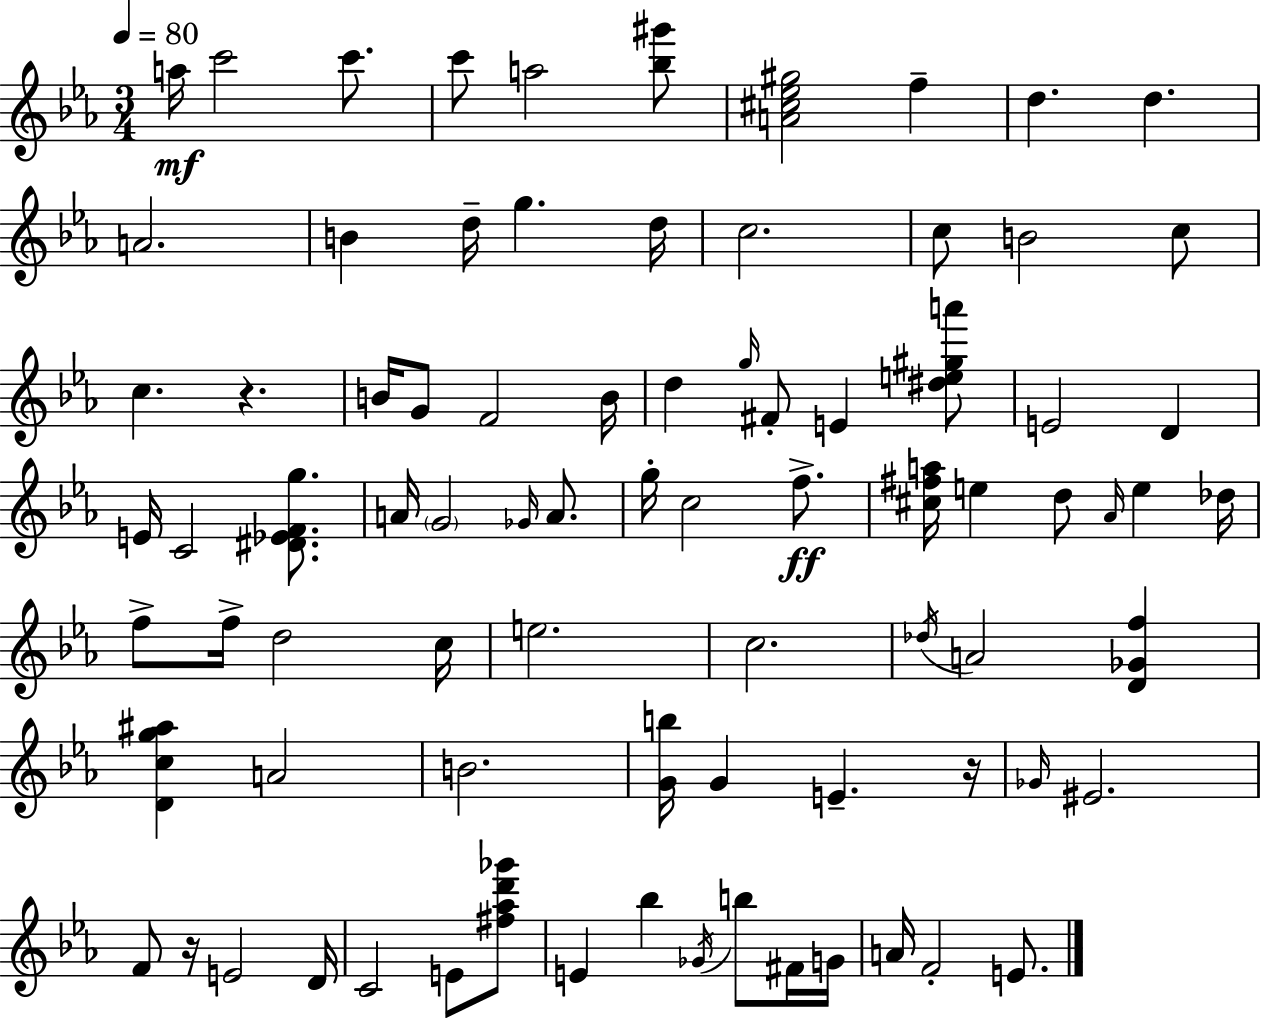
X:1
T:
M:3/4
L:1/8
Q:1/4=80
K:Cm
!mf!=a/2 c'4 c'3/2 | c' =a4 [b^g'] | [=A^ce^g]4 !tenuto!f2 | d3 d3 |
=A6 | =B2 !tenuto!d/2 g3 d/2 | c6 | c =B4 c |
c3 z3 | =B/2 G F4 =B/2 | d2 {g/2} .^F =E2 [^d=e^g=a'] | =E4 D2 |
=E/2 C4 [^D_EFg]3/2 | =A/2 G4 {_G/2} =A3/2 | .g/2 c4 !ff!!accent!f3/2 | [^c^f=a]/2 =e2 d {_A/2} =e2 _d/2 |
!accent!f !accent!f/2 d4 c/2 | =e6 | c6 | {/_d/2} =A4 [=D_Gf]2 |
[Dcg^a]2 =A4 | =B6 | [G=b]/2 G2 !tenuto!=E3 z/2 | {_G/2} ^E6 |
F z/2 =E4 D/2 | C4 =E [^fad'_g'] | =E2 b2 {/_G/2} =b ^F/2 =G/2 | =A/2 .F4 =E3/2 |]